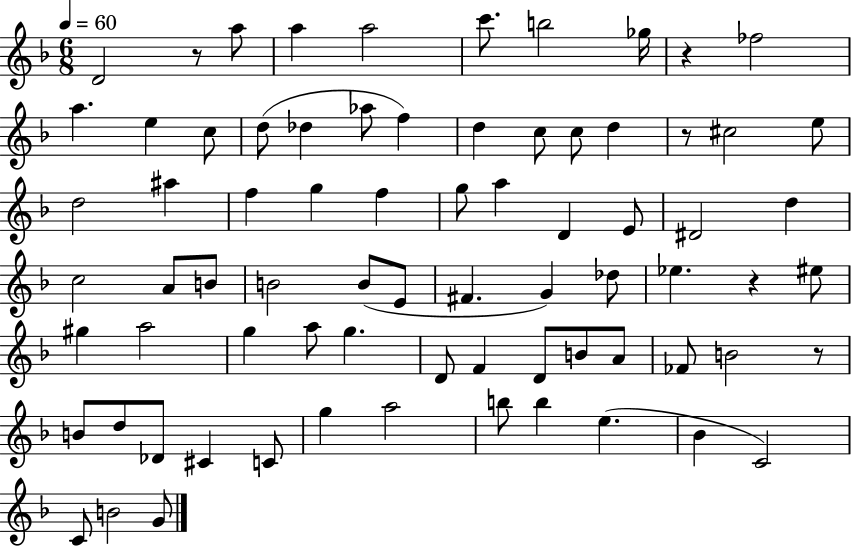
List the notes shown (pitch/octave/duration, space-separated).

D4/h R/e A5/e A5/q A5/h C6/e. B5/h Gb5/s R/q Fb5/h A5/q. E5/q C5/e D5/e Db5/q Ab5/e F5/q D5/q C5/e C5/e D5/q R/e C#5/h E5/e D5/h A#5/q F5/q G5/q F5/q G5/e A5/q D4/q E4/e D#4/h D5/q C5/h A4/e B4/e B4/h B4/e E4/e F#4/q. G4/q Db5/e Eb5/q. R/q E#5/e G#5/q A5/h G5/q A5/e G5/q. D4/e F4/q D4/e B4/e A4/e Fb4/e B4/h R/e B4/e D5/e Db4/e C#4/q C4/e G5/q A5/h B5/e B5/q E5/q. Bb4/q C4/h C4/e B4/h G4/e